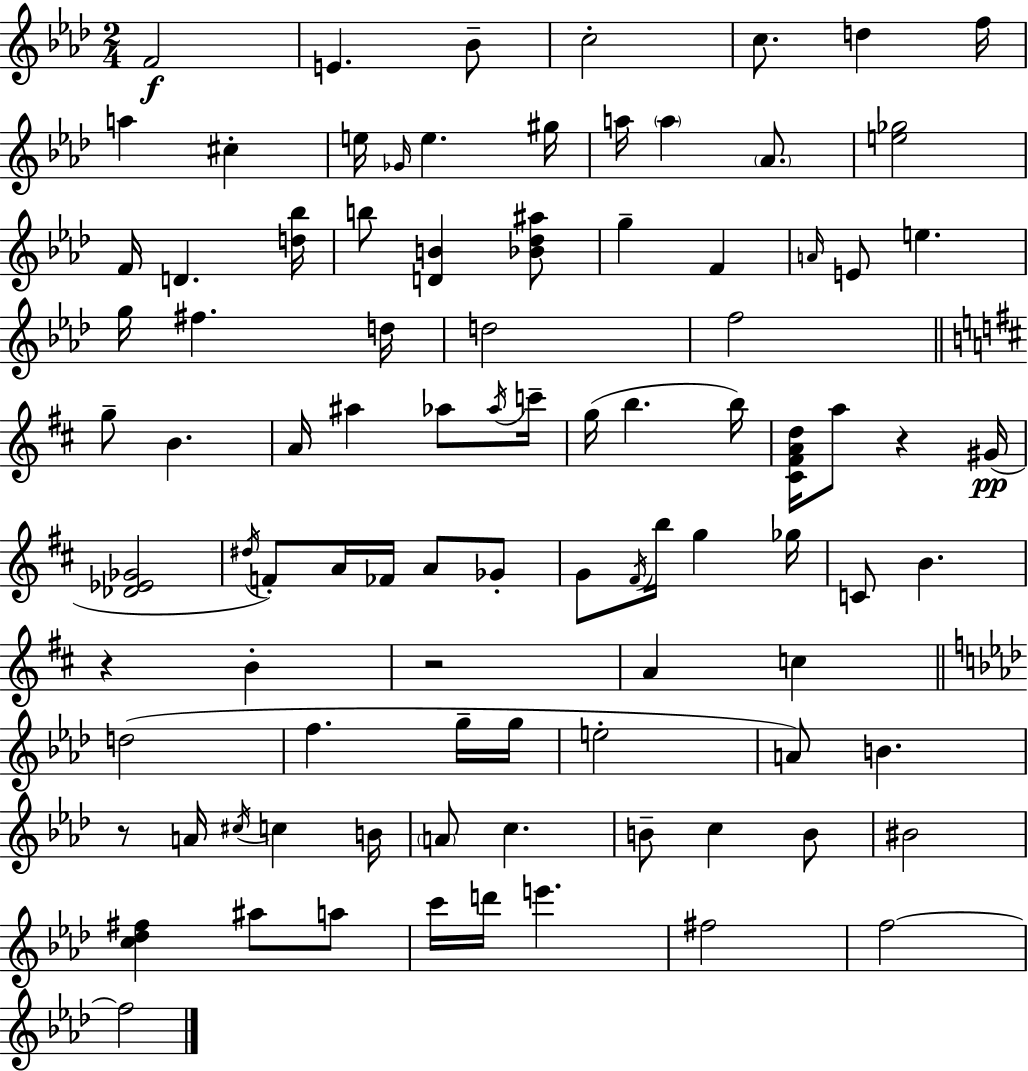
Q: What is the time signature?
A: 2/4